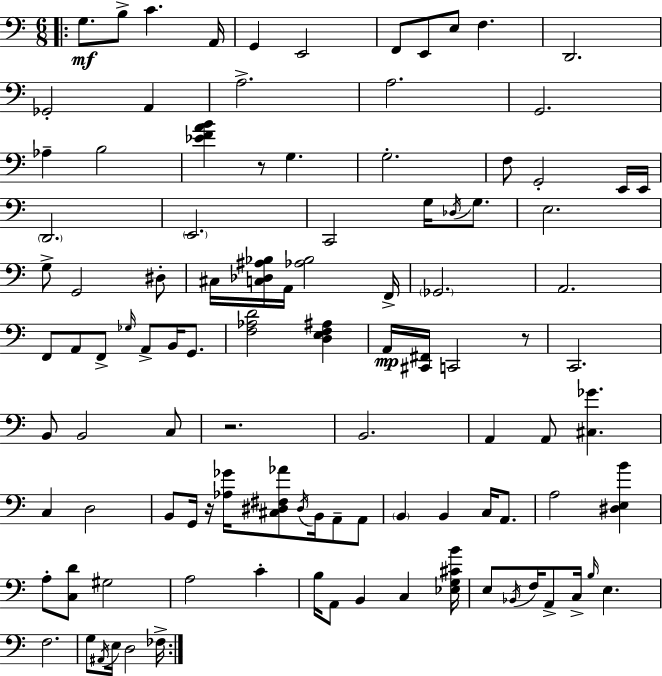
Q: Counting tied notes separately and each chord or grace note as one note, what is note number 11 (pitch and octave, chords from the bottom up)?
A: D2